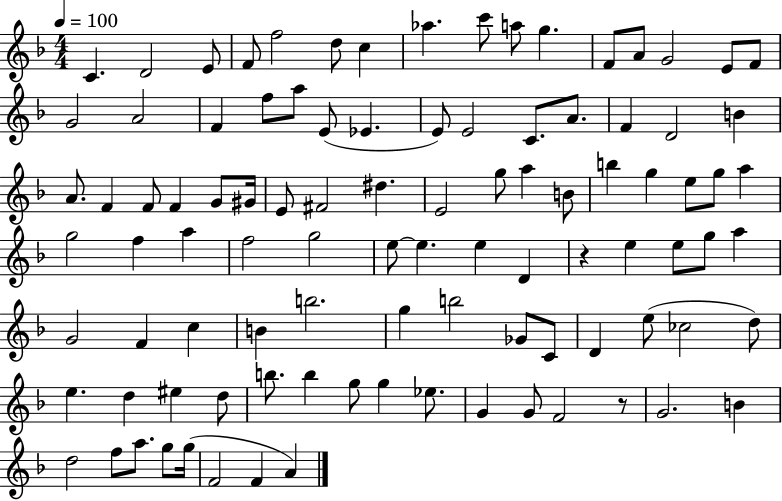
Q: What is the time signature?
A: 4/4